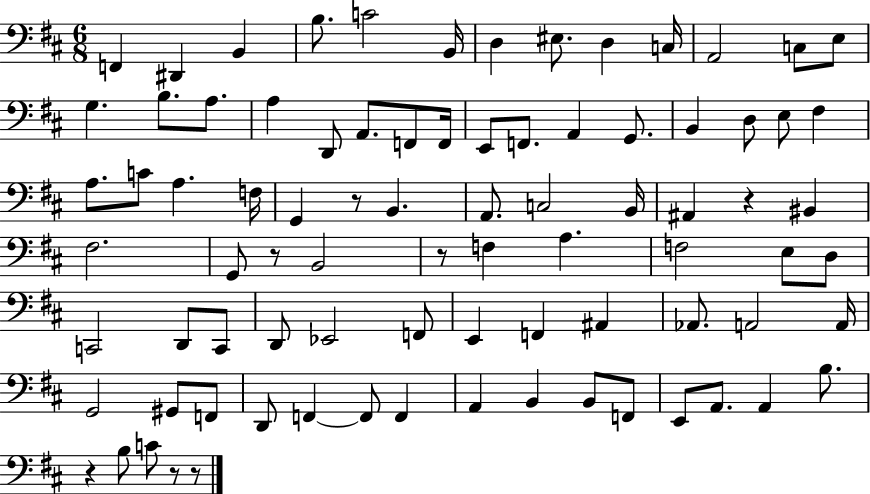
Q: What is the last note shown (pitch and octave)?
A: C4